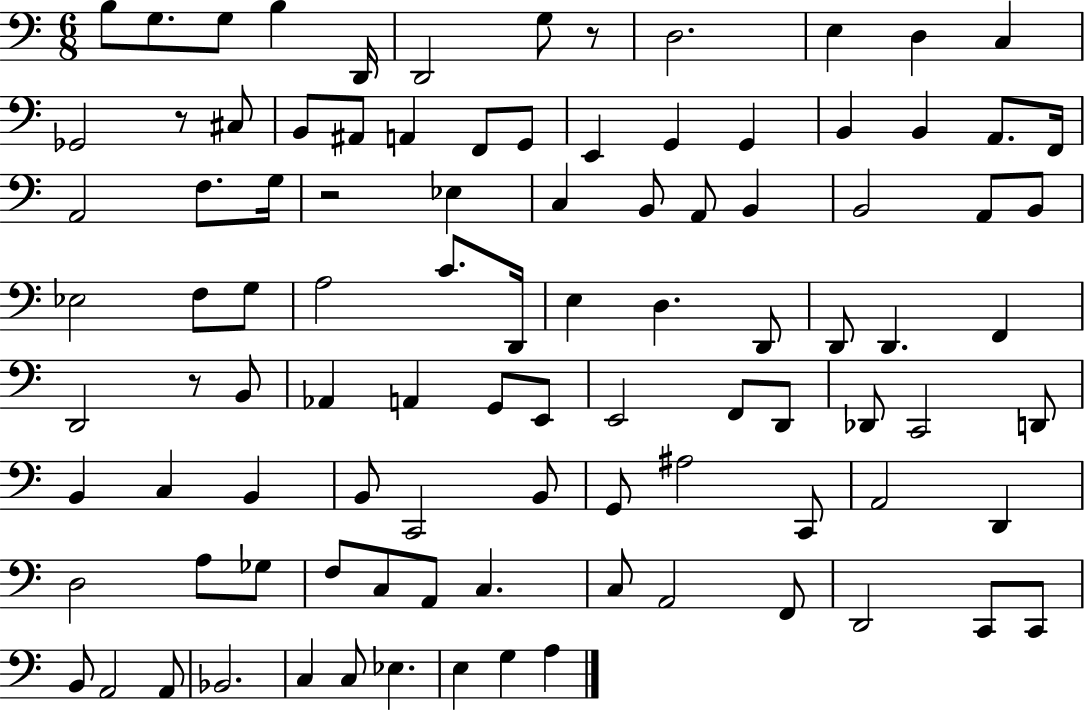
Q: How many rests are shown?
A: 4